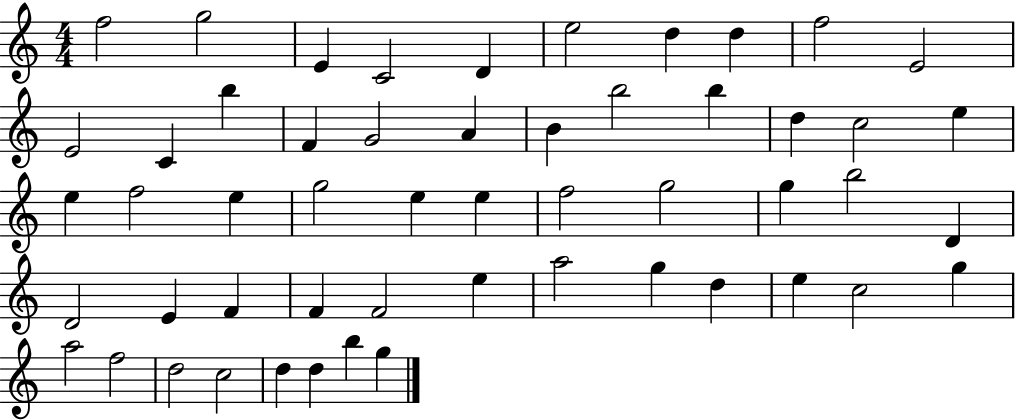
F5/h G5/h E4/q C4/h D4/q E5/h D5/q D5/q F5/h E4/h E4/h C4/q B5/q F4/q G4/h A4/q B4/q B5/h B5/q D5/q C5/h E5/q E5/q F5/h E5/q G5/h E5/q E5/q F5/h G5/h G5/q B5/h D4/q D4/h E4/q F4/q F4/q F4/h E5/q A5/h G5/q D5/q E5/q C5/h G5/q A5/h F5/h D5/h C5/h D5/q D5/q B5/q G5/q